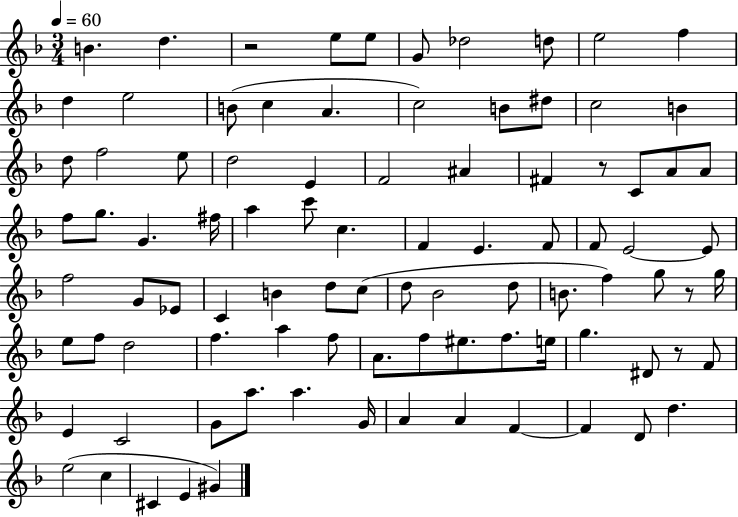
B4/q. D5/q. R/h E5/e E5/e G4/e Db5/h D5/e E5/h F5/q D5/q E5/h B4/e C5/q A4/q. C5/h B4/e D#5/e C5/h B4/q D5/e F5/h E5/e D5/h E4/q F4/h A#4/q F#4/q R/e C4/e A4/e A4/e F5/e G5/e. G4/q. F#5/s A5/q C6/e C5/q. F4/q E4/q. F4/e F4/e E4/h E4/e F5/h G4/e Eb4/e C4/q B4/q D5/e C5/e D5/e Bb4/h D5/e B4/e. F5/q G5/e R/e G5/s E5/e F5/e D5/h F5/q. A5/q F5/e A4/e. F5/e E#5/e. F5/e. E5/s G5/q. D#4/e R/e F4/e E4/q C4/h G4/e A5/e. A5/q. G4/s A4/q A4/q F4/q F4/q D4/e D5/q. E5/h C5/q C#4/q E4/q G#4/q